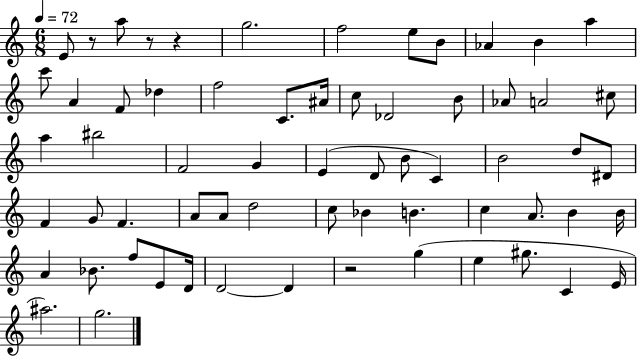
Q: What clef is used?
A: treble